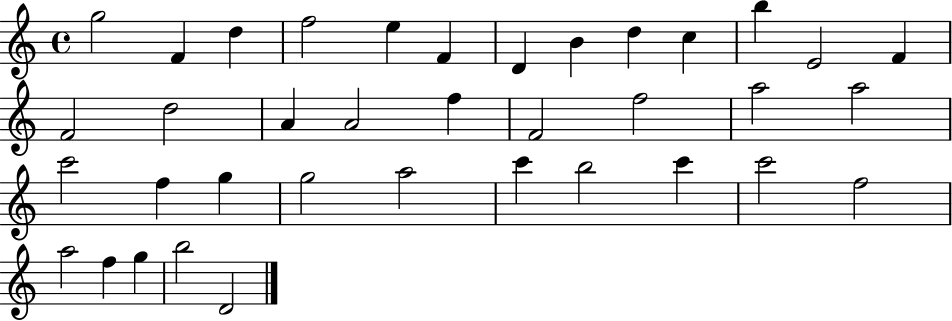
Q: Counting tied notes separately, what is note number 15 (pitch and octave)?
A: D5